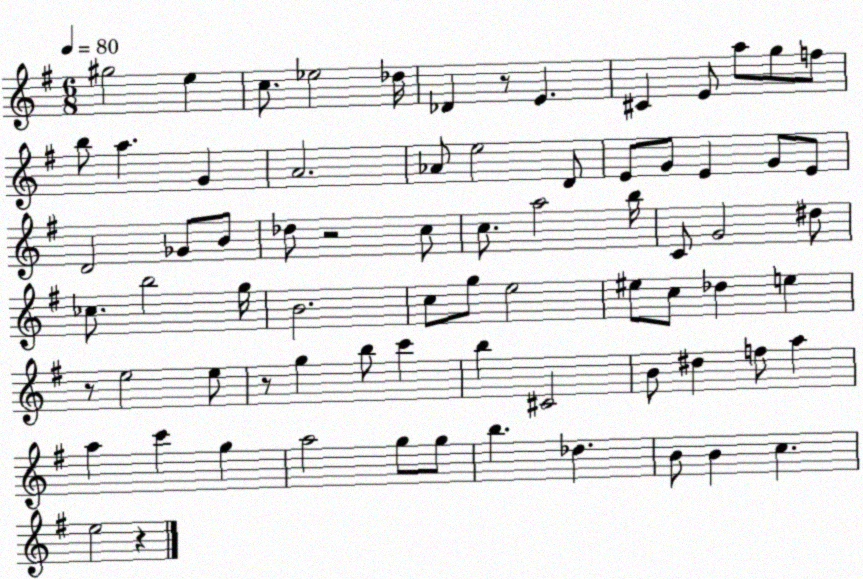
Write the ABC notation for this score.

X:1
T:
M:6/8
L:1/8
Q:1/4=80
K:G
^g4 e2 | c3/2 _e4 _d/2 | _D2 z E3 | ^C2 E a g =f |
b a3 G2 | A6 | _A e4 D | E G E2 G E |
D4 _G B | _d z4 c | c3/2 a4 b/2 | C G4 ^d |
_c3/2 b4 g/2 | B6 | c g e4 | ^e c _d2 =e2 |
z e4 e | z g2 b c'2 | b2 ^C4 | B ^d2 =f a2 |
a2 c'2 g2 | a4 g g | b3 _d3 | B B2 c3 |
e4 z2 |]